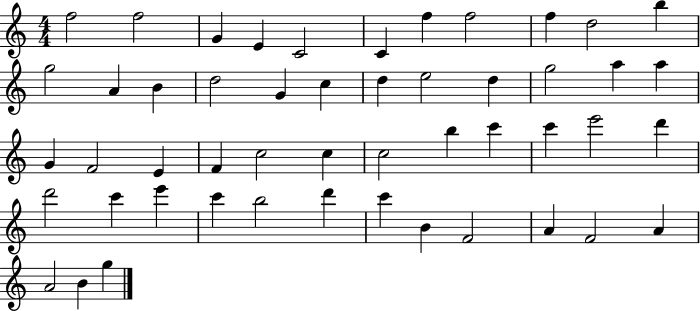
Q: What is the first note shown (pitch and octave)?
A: F5